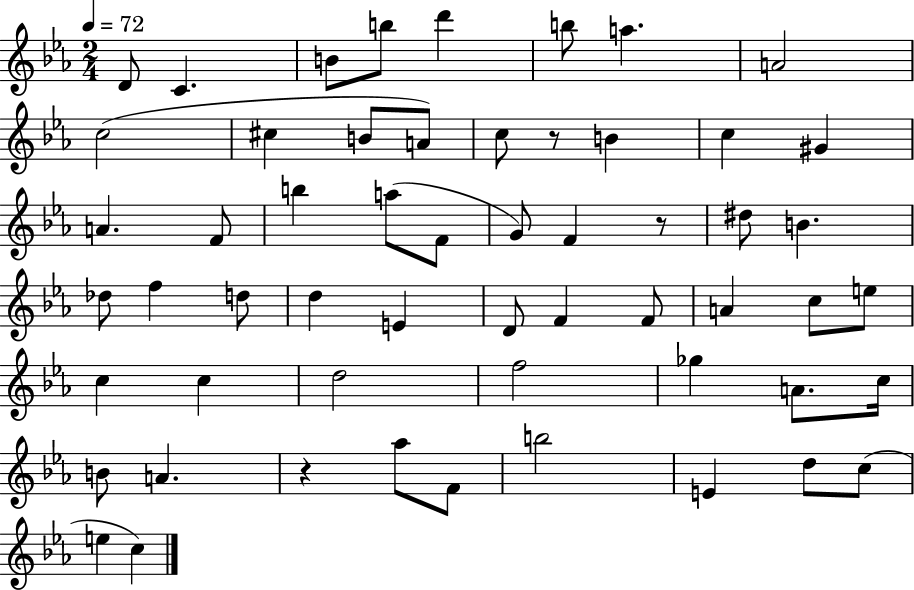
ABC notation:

X:1
T:
M:2/4
L:1/8
Q:1/4=72
K:Eb
D C3 | =B =b d'2 | =b =a3 | =A4 |
(c4 | ^c2 =B =A) | c z =B2 | c2 ^G2 |
=A3 F | =b2 (=a F | G) F2 z | ^d =B3 |
_d f2 =d | d2 =E2 | D F2 F | =A2 c =e |
c2 c2 | d4 | f4 | _g2 =A3/2 c/2 |
=B =A3 | z2 a F | =b4 | =E2 d (c |
=e2 c2) |]